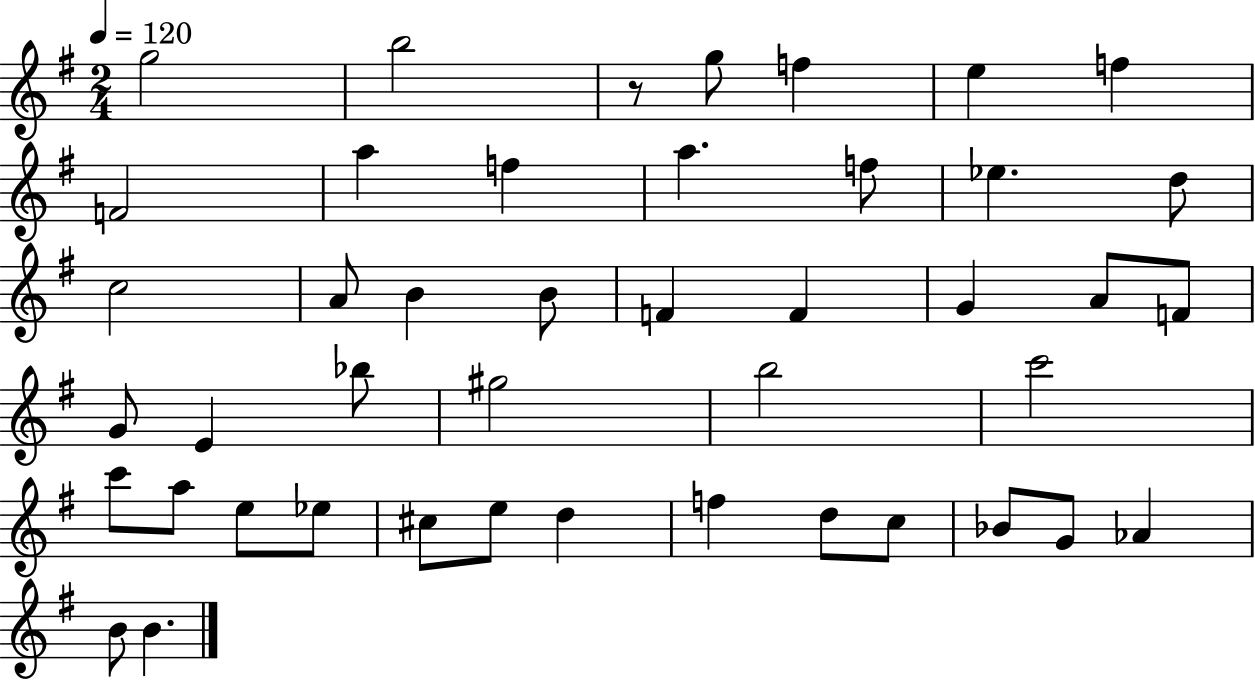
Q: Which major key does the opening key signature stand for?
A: G major